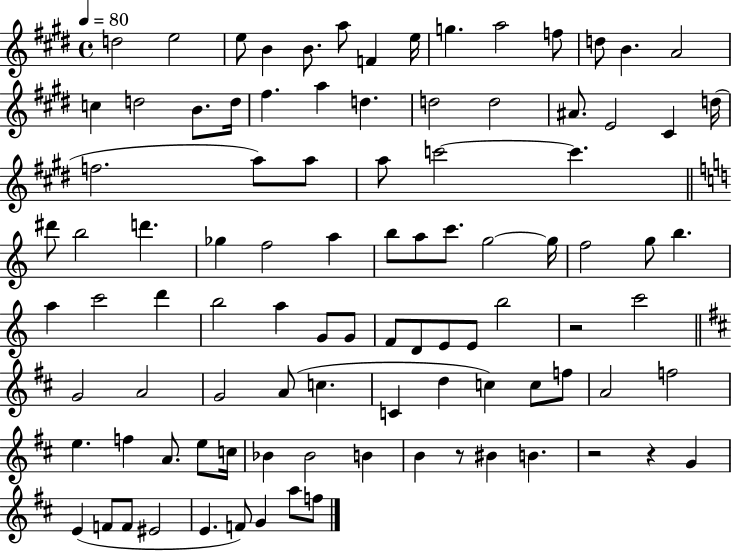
D5/h E5/h E5/e B4/q B4/e. A5/e F4/q E5/s G5/q. A5/h F5/e D5/e B4/q. A4/h C5/q D5/h B4/e. D5/s F#5/q. A5/q D5/q. D5/h D5/h A#4/e. E4/h C#4/q D5/s F5/h. A5/e A5/e A5/e C6/h C6/q. D#6/e B5/h D6/q. Gb5/q F5/h A5/q B5/e A5/e C6/e. G5/h G5/s F5/h G5/e B5/q. A5/q C6/h D6/q B5/h A5/q G4/e G4/e F4/e D4/e E4/e E4/e B5/h R/h C6/h G4/h A4/h G4/h A4/e C5/q. C4/q D5/q C5/q C5/e F5/e A4/h F5/h E5/q. F5/q A4/e. E5/e C5/s Bb4/q Bb4/h B4/q B4/q R/e B#4/q B4/q. R/h R/q G4/q E4/q F4/e F4/e E#4/h E4/q. F4/e G4/q A5/e F5/e